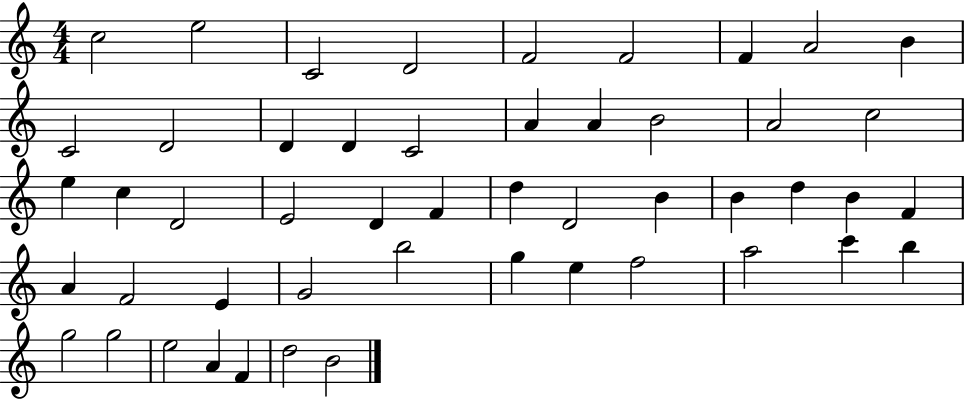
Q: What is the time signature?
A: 4/4